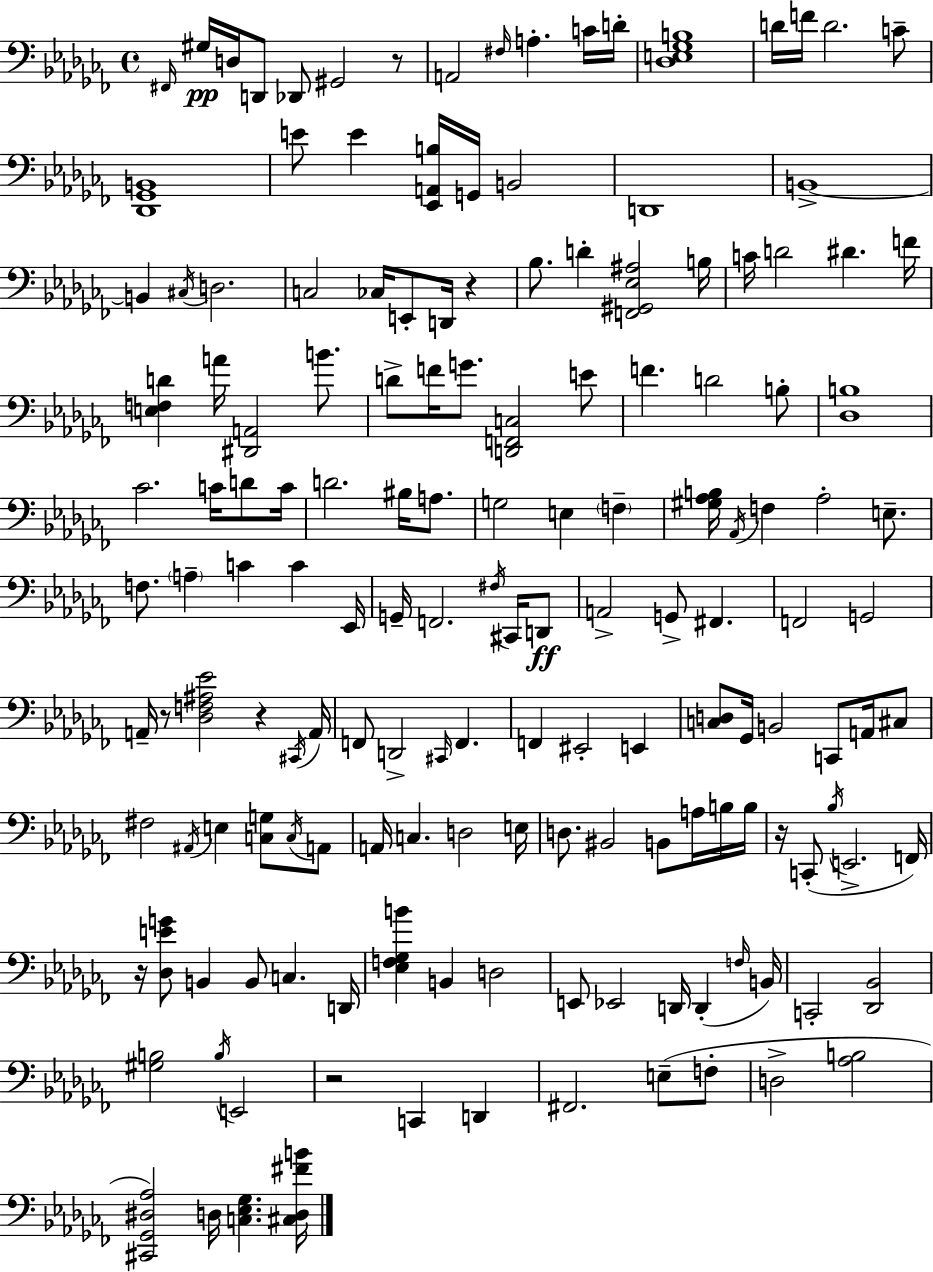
{F#2/s} G#3/s D3/s D2/e Db2/e G#2/h R/e A2/h {F#3/s} A3/q. C4/s D4/s [Db3,E3,Gb3,B3]/w D4/s F4/s D4/h. C4/e [Db2,Gb2,B2]/w E4/e E4/q [Eb2,A2,B3]/s G2/s B2/h D2/w B2/w B2/q {C#3/s} D3/h. C3/h Cb3/s E2/e D2/s R/q Bb3/e. D4/q [F2,G#2,Eb3,A#3]/h B3/s C4/s D4/h D#4/q. F4/s [E3,F3,D4]/q A4/s [D#2,A2]/h B4/e. D4/e F4/s G4/e. [D2,F2,C3]/h E4/e F4/q. D4/h B3/e [Db3,B3]/w Cb4/h. C4/s D4/e C4/s D4/h. B#3/s A3/e. G3/h E3/q F3/q [G#3,Ab3,B3]/s {Ab2/s} F3/q Ab3/h E3/e. F3/e. A3/q C4/q C4/q Eb2/s G2/s F2/h. {F#3/s} C#2/s D2/e A2/h G2/e F#2/q. F2/h G2/h A2/s R/e [Db3,F3,A#3,Eb4]/h R/q {C#2/s} A2/s F2/e D2/h {C#2/s} F2/q. F2/q E#2/h E2/q [C3,D3]/e Gb2/s B2/h C2/e A2/s C#3/e F#3/h {A#2/s} E3/q [C3,G3]/e {C3/s} A2/e A2/s C3/q. D3/h E3/s D3/e. B#2/h B2/e A3/s B3/s B3/s R/s C2/e {Bb3/s} E2/h. F2/s R/s [Db3,E4,G4]/e B2/q B2/e C3/q. D2/s [Eb3,F3,Gb3,B4]/q B2/q D3/h E2/e Eb2/h D2/s D2/q {F3/s} B2/s C2/h [Db2,Bb2]/h [G#3,B3]/h {B3/s} E2/h R/h C2/q D2/q F#2/h. E3/e F3/e D3/h [Ab3,B3]/h [C#2,Gb2,D#3,Ab3]/h D3/s [C3,Eb3,Gb3]/q. [C#3,D3,F#4,B4]/s